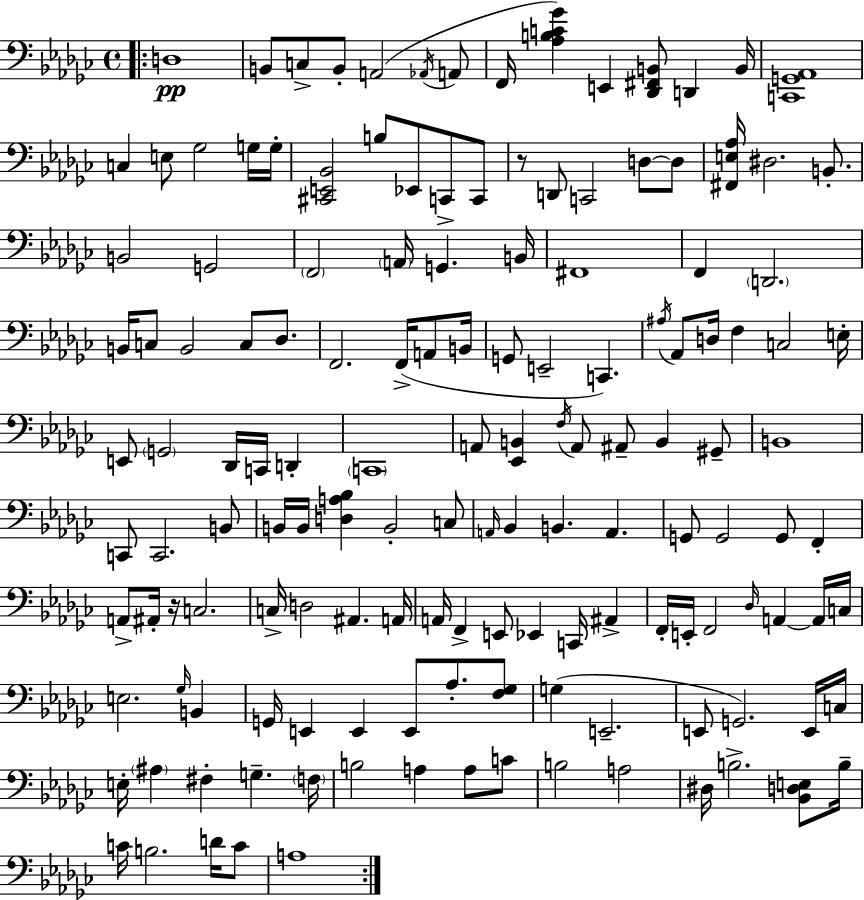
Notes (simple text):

D3/w B2/e C3/e B2/e A2/h {Ab2/s} A2/e F2/s [Ab3,B3,C4,Gb4]/q E2/q [Db2,F#2,B2]/e D2/q B2/s [C2,G2,Ab2]/w C3/q E3/e Gb3/h G3/s G3/s [C#2,E2,Bb2]/h B3/e Eb2/e C2/e C2/e R/e D2/e C2/h D3/e D3/e [F#2,E3,Ab3]/s D#3/h. B2/e. B2/h G2/h F2/h A2/s G2/q. B2/s F#2/w F2/q D2/h. B2/s C3/e B2/h C3/e Db3/e. F2/h. F2/s A2/e B2/s G2/e E2/h C2/q. {A#3/s} Ab2/e D3/s F3/q C3/h E3/s E2/e G2/h Db2/s C2/s D2/q C2/w A2/e [Eb2,B2]/q {F3/s} A2/e A#2/e B2/q G#2/e B2/w C2/e C2/h. B2/e B2/s B2/s [D3,A3,Bb3]/q B2/h C3/e {A2/s} Bb2/q B2/q. A2/q. G2/e G2/h G2/e F2/q A2/e A#2/s R/s C3/h. C3/s D3/h A#2/q. A2/s A2/s F2/q E2/e Eb2/q C2/s A#2/q F2/s E2/s F2/h {Db3/s} A2/q A2/s C3/s E3/h. {Gb3/s} B2/q G2/s E2/q E2/q E2/e Ab3/e. [F3,Gb3]/e G3/q E2/h. E2/e G2/h. E2/s C3/s E3/s A#3/q F#3/q G3/q. F3/s B3/h A3/q A3/e C4/e B3/h A3/h D#3/s B3/h. [Bb2,D3,E3]/e B3/s C4/s B3/h. D4/s C4/e A3/w